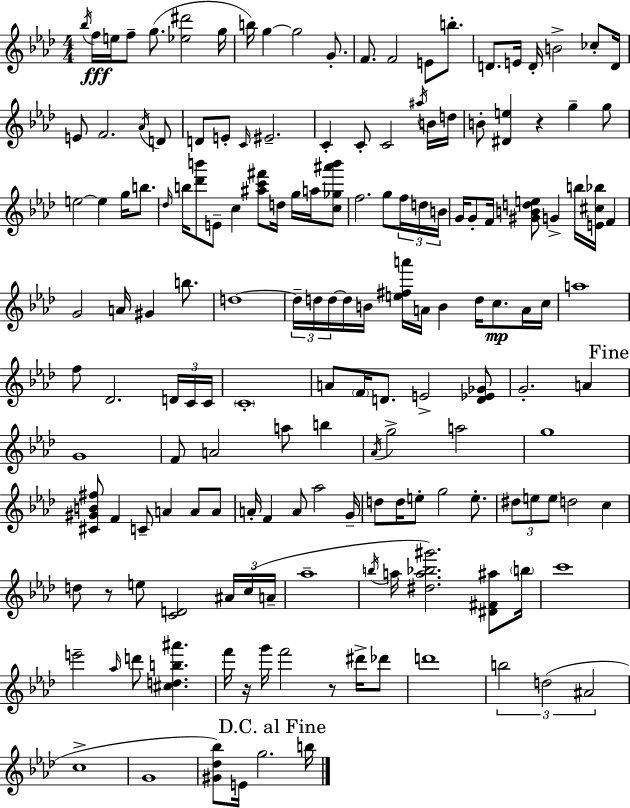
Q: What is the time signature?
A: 4/4